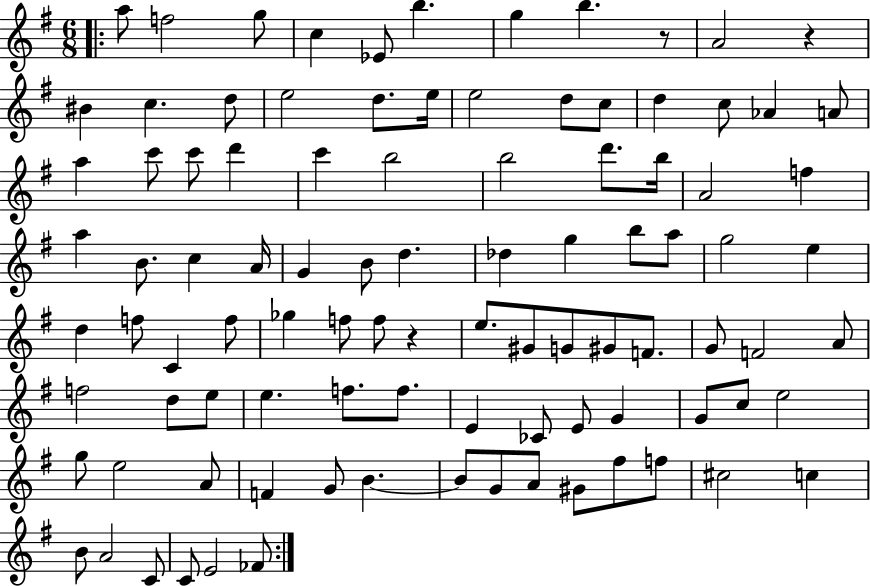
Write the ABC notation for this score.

X:1
T:
M:6/8
L:1/8
K:G
|: a =f4 g | c2 _E b3 | g2 b3 z | A4 z2 |
^B2 c3 d | e4 d3/2 e/2 | e4 d c | d2 c _A2 =A |
a2 c' c' d'2 | c'2 b4 | b4 d'3/2 b/2 | A4 =f2 |
a2 B3/2 c2 A/2 | G2 B d3 | _d2 g2 b a | g4 e2 |
d2 =f C2 =f | _g2 =f =f z2 | e3/2 ^G =G ^G =F3/2 | G =F4 A |
=f4 d e | e3 =f3/2 =f3/2 | E2 _C E G2 | G c e4 |
g e4 A | =F2 G B3- | B G A ^G f =f | ^c4 =c2 |
B A4 C | C E4 _F :|